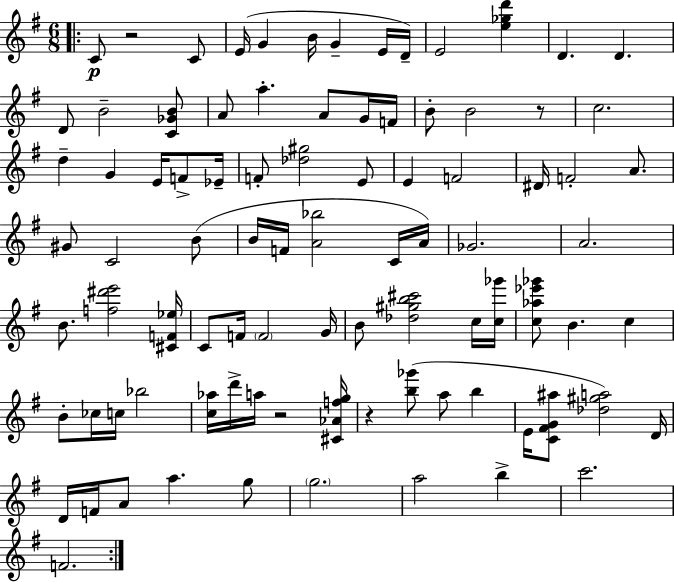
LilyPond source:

{
  \clef treble
  \numericTimeSignature
  \time 6/8
  \key e \minor
  \repeat volta 2 { \bar ".|:" c'8\p r2 c'8 | e'16( g'4 b'16 g'4-- e'16 d'16--) | e'2 <e'' ges'' d'''>4 | d'4. d'4. | \break d'8 b'2-- <c' ges' b'>8 | a'8 a''4.-. a'8 g'16 f'16 | b'8-. b'2 r8 | c''2. | \break d''4-- g'4 e'16 f'8-> ees'16-- | f'8-. <des'' gis''>2 e'8 | e'4 f'2 | dis'16 f'2-. a'8. | \break gis'8 c'2 b'8( | b'16 f'16 <a' bes''>2 c'16 a'16) | ges'2. | a'2. | \break b'8. <f'' dis''' e'''>2 <cis' f' ees''>16 | c'8 f'16 \parenthesize f'2 g'16 | b'8 <des'' gis'' b'' cis'''>2 c''16 <c'' ges'''>16 | <c'' aes'' ees''' ges'''>8 b'4. c''4 | \break b'8-. ces''16 c''16 bes''2 | <c'' aes''>16 d'''16-> a''16 r2 <cis' aes' f'' g''>16 | r4 <b'' ges'''>8( a''8 b''4 | e'16 <c' fis' g' ais''>8 <des'' gis'' a''>2) d'16 | \break d'16 f'16 a'8 a''4. g''8 | \parenthesize g''2. | a''2 b''4-> | c'''2. | \break f'2. | }
}